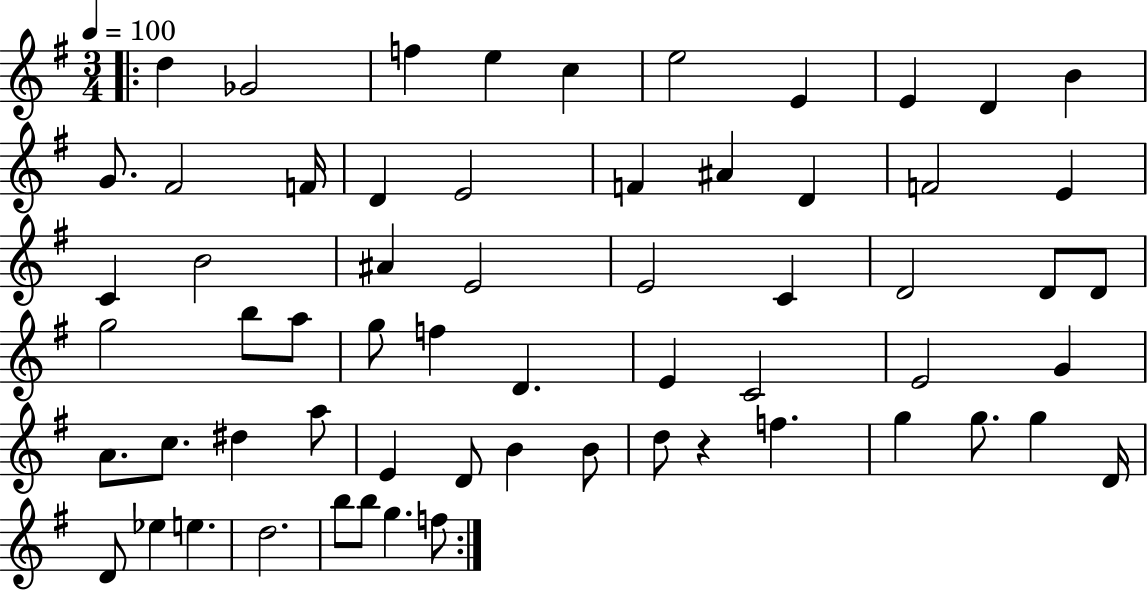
D5/q Gb4/h F5/q E5/q C5/q E5/h E4/q E4/q D4/q B4/q G4/e. F#4/h F4/s D4/q E4/h F4/q A#4/q D4/q F4/h E4/q C4/q B4/h A#4/q E4/h E4/h C4/q D4/h D4/e D4/e G5/h B5/e A5/e G5/e F5/q D4/q. E4/q C4/h E4/h G4/q A4/e. C5/e. D#5/q A5/e E4/q D4/e B4/q B4/e D5/e R/q F5/q. G5/q G5/e. G5/q D4/s D4/e Eb5/q E5/q. D5/h. B5/e B5/e G5/q. F5/e